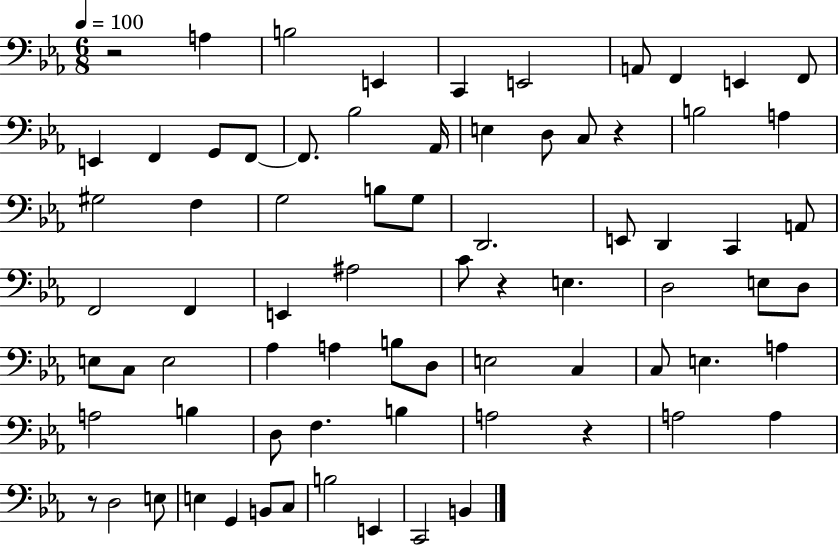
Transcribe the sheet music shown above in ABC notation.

X:1
T:
M:6/8
L:1/8
Q:1/4=100
K:Eb clef=bass
z4 =A,2 | =B,4 =E,,2 | C,,2 =E,,4 | =A,, F,,2 =E,,2 F,, |
=E,,2 F,,2 G,, F,,- | F,,3/2 B,4 A,,/2 | =E,2 D, C, z2 | =B,4 =A,2 |
^G,4 F,2 | G,4 =B, G, | D,,6 | =E,, D,,2 C,,2 =A,, |
F,,4 F,,2 | =E,,2 ^A,4 | C z2 =E,3 | D,4 =E, D, |
=E, C, =E,4 | A,2 =A,2 =B, D, | =E,4 C,2 | C, =E,3 =A,2 |
=A,4 =B,2 | D, F,3 =B,2 | =A,4 z2 | =A,4 =A,2 |
z D,4 =E, | =E,2 G,,2 =B,, C, | =B,4 =E,,2 | C,,4 =B,,2 |]